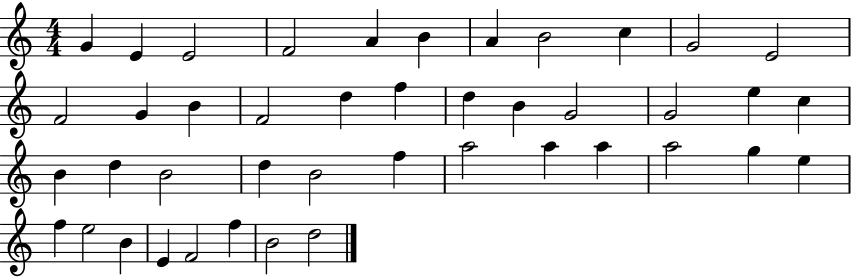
X:1
T:
M:4/4
L:1/8
K:C
G2 E2 E4 | F4 A2 B2 | A2 B4 c2 | G4 E4 |
F4 G2 B2 | F4 d2 f2 | d2 B2 G4 | G4 e2 c2 |
B2 d2 B4 | d2 B4 f2 | a4 a2 a2 | a4 g2 e2 |
f2 e4 B2 | E2 F4 f2 | B4 d4 |]